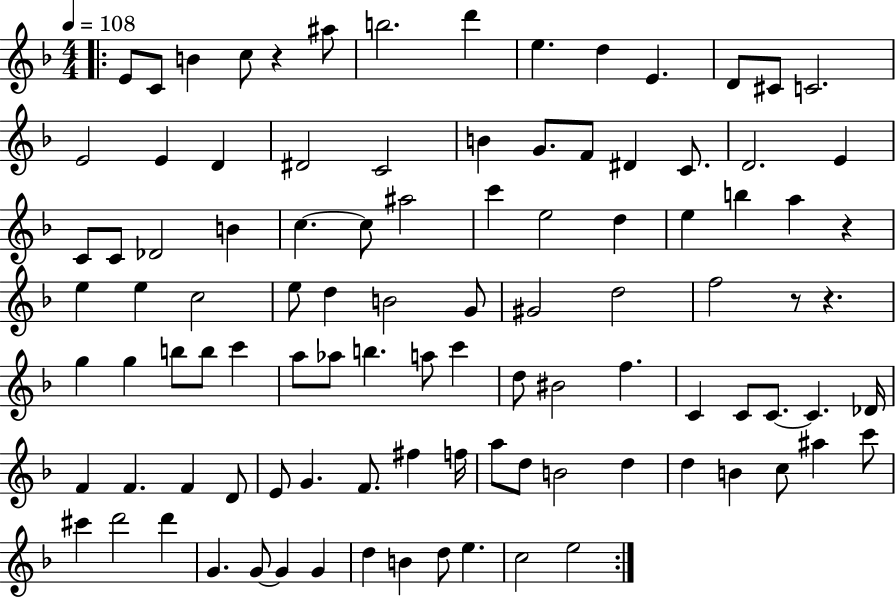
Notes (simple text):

E4/e C4/e B4/q C5/e R/q A#5/e B5/h. D6/q E5/q. D5/q E4/q. D4/e C#4/e C4/h. E4/h E4/q D4/q D#4/h C4/h B4/q G4/e. F4/e D#4/q C4/e. D4/h. E4/q C4/e C4/e Db4/h B4/q C5/q. C5/e A#5/h C6/q E5/h D5/q E5/q B5/q A5/q R/q E5/q E5/q C5/h E5/e D5/q B4/h G4/e G#4/h D5/h F5/h R/e R/q. G5/q G5/q B5/e B5/e C6/q A5/e Ab5/e B5/q. A5/e C6/q D5/e B#4/h F5/q. C4/q C4/e C4/e. C4/q. Db4/s F4/q F4/q. F4/q D4/e E4/e G4/q. F4/e. F#5/q F5/s A5/e D5/e B4/h D5/q D5/q B4/q C5/e A#5/q C6/e C#6/q D6/h D6/q G4/q. G4/e G4/q G4/q D5/q B4/q D5/e E5/q. C5/h E5/h